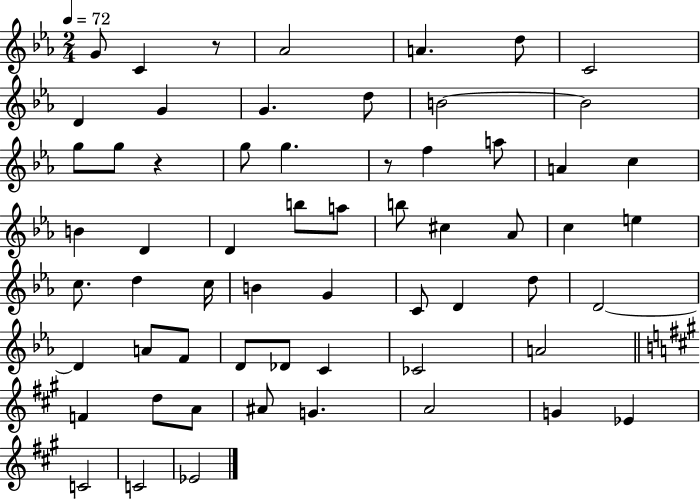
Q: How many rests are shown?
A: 3